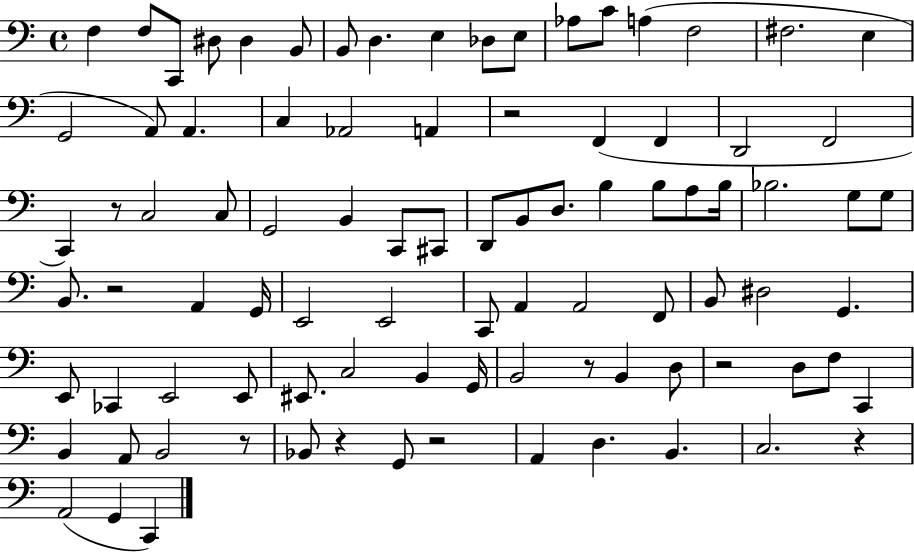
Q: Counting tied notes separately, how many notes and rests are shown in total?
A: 91